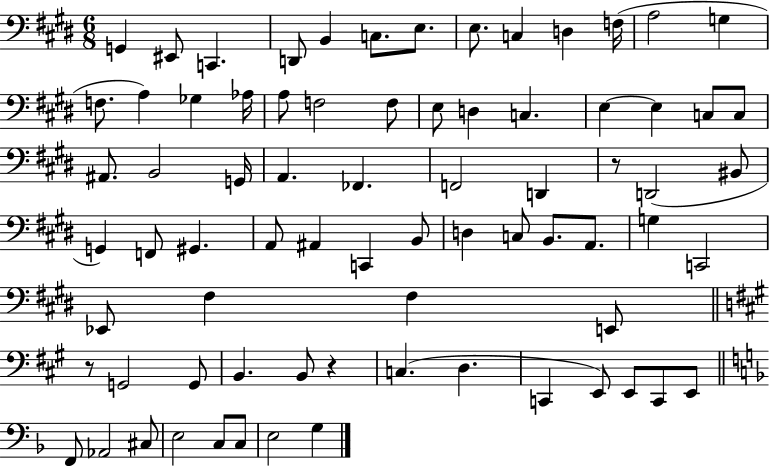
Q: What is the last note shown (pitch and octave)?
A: G3